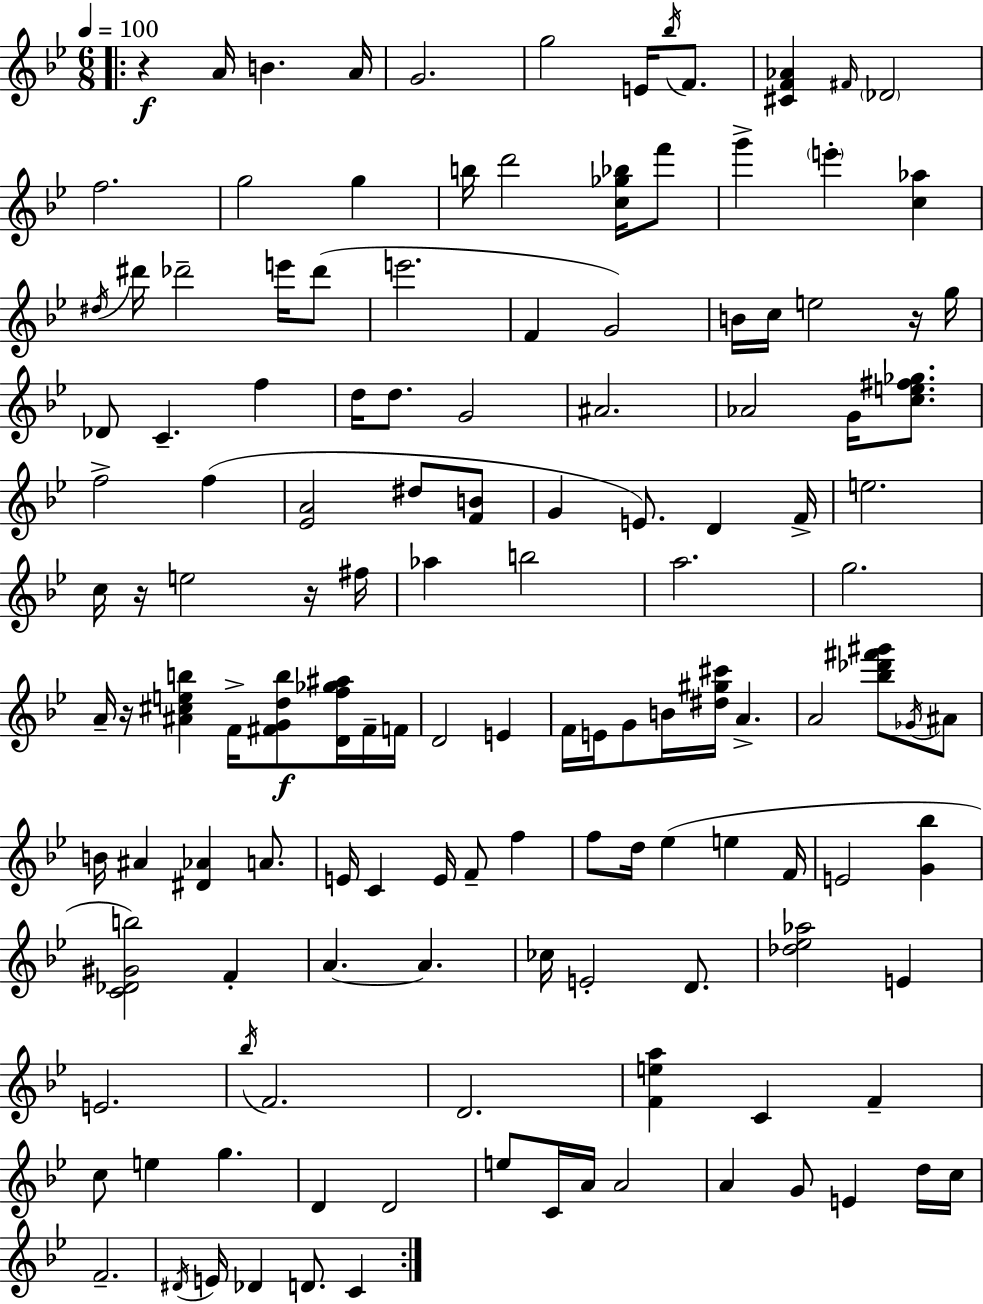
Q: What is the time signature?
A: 6/8